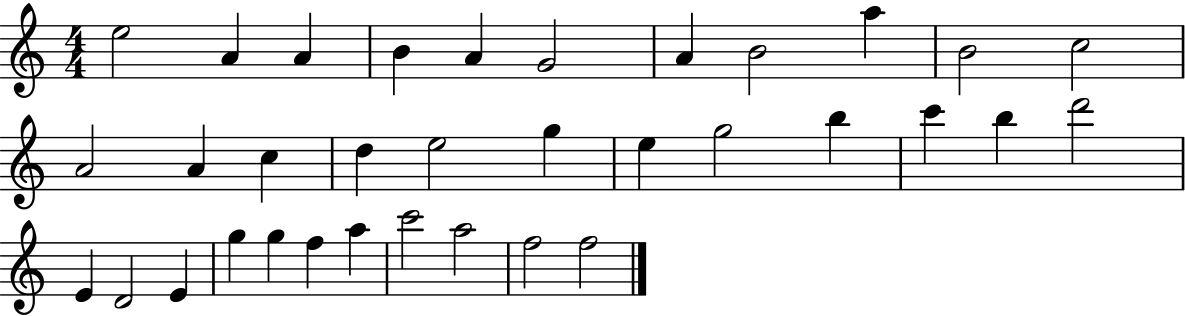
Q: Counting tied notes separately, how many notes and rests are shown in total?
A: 34